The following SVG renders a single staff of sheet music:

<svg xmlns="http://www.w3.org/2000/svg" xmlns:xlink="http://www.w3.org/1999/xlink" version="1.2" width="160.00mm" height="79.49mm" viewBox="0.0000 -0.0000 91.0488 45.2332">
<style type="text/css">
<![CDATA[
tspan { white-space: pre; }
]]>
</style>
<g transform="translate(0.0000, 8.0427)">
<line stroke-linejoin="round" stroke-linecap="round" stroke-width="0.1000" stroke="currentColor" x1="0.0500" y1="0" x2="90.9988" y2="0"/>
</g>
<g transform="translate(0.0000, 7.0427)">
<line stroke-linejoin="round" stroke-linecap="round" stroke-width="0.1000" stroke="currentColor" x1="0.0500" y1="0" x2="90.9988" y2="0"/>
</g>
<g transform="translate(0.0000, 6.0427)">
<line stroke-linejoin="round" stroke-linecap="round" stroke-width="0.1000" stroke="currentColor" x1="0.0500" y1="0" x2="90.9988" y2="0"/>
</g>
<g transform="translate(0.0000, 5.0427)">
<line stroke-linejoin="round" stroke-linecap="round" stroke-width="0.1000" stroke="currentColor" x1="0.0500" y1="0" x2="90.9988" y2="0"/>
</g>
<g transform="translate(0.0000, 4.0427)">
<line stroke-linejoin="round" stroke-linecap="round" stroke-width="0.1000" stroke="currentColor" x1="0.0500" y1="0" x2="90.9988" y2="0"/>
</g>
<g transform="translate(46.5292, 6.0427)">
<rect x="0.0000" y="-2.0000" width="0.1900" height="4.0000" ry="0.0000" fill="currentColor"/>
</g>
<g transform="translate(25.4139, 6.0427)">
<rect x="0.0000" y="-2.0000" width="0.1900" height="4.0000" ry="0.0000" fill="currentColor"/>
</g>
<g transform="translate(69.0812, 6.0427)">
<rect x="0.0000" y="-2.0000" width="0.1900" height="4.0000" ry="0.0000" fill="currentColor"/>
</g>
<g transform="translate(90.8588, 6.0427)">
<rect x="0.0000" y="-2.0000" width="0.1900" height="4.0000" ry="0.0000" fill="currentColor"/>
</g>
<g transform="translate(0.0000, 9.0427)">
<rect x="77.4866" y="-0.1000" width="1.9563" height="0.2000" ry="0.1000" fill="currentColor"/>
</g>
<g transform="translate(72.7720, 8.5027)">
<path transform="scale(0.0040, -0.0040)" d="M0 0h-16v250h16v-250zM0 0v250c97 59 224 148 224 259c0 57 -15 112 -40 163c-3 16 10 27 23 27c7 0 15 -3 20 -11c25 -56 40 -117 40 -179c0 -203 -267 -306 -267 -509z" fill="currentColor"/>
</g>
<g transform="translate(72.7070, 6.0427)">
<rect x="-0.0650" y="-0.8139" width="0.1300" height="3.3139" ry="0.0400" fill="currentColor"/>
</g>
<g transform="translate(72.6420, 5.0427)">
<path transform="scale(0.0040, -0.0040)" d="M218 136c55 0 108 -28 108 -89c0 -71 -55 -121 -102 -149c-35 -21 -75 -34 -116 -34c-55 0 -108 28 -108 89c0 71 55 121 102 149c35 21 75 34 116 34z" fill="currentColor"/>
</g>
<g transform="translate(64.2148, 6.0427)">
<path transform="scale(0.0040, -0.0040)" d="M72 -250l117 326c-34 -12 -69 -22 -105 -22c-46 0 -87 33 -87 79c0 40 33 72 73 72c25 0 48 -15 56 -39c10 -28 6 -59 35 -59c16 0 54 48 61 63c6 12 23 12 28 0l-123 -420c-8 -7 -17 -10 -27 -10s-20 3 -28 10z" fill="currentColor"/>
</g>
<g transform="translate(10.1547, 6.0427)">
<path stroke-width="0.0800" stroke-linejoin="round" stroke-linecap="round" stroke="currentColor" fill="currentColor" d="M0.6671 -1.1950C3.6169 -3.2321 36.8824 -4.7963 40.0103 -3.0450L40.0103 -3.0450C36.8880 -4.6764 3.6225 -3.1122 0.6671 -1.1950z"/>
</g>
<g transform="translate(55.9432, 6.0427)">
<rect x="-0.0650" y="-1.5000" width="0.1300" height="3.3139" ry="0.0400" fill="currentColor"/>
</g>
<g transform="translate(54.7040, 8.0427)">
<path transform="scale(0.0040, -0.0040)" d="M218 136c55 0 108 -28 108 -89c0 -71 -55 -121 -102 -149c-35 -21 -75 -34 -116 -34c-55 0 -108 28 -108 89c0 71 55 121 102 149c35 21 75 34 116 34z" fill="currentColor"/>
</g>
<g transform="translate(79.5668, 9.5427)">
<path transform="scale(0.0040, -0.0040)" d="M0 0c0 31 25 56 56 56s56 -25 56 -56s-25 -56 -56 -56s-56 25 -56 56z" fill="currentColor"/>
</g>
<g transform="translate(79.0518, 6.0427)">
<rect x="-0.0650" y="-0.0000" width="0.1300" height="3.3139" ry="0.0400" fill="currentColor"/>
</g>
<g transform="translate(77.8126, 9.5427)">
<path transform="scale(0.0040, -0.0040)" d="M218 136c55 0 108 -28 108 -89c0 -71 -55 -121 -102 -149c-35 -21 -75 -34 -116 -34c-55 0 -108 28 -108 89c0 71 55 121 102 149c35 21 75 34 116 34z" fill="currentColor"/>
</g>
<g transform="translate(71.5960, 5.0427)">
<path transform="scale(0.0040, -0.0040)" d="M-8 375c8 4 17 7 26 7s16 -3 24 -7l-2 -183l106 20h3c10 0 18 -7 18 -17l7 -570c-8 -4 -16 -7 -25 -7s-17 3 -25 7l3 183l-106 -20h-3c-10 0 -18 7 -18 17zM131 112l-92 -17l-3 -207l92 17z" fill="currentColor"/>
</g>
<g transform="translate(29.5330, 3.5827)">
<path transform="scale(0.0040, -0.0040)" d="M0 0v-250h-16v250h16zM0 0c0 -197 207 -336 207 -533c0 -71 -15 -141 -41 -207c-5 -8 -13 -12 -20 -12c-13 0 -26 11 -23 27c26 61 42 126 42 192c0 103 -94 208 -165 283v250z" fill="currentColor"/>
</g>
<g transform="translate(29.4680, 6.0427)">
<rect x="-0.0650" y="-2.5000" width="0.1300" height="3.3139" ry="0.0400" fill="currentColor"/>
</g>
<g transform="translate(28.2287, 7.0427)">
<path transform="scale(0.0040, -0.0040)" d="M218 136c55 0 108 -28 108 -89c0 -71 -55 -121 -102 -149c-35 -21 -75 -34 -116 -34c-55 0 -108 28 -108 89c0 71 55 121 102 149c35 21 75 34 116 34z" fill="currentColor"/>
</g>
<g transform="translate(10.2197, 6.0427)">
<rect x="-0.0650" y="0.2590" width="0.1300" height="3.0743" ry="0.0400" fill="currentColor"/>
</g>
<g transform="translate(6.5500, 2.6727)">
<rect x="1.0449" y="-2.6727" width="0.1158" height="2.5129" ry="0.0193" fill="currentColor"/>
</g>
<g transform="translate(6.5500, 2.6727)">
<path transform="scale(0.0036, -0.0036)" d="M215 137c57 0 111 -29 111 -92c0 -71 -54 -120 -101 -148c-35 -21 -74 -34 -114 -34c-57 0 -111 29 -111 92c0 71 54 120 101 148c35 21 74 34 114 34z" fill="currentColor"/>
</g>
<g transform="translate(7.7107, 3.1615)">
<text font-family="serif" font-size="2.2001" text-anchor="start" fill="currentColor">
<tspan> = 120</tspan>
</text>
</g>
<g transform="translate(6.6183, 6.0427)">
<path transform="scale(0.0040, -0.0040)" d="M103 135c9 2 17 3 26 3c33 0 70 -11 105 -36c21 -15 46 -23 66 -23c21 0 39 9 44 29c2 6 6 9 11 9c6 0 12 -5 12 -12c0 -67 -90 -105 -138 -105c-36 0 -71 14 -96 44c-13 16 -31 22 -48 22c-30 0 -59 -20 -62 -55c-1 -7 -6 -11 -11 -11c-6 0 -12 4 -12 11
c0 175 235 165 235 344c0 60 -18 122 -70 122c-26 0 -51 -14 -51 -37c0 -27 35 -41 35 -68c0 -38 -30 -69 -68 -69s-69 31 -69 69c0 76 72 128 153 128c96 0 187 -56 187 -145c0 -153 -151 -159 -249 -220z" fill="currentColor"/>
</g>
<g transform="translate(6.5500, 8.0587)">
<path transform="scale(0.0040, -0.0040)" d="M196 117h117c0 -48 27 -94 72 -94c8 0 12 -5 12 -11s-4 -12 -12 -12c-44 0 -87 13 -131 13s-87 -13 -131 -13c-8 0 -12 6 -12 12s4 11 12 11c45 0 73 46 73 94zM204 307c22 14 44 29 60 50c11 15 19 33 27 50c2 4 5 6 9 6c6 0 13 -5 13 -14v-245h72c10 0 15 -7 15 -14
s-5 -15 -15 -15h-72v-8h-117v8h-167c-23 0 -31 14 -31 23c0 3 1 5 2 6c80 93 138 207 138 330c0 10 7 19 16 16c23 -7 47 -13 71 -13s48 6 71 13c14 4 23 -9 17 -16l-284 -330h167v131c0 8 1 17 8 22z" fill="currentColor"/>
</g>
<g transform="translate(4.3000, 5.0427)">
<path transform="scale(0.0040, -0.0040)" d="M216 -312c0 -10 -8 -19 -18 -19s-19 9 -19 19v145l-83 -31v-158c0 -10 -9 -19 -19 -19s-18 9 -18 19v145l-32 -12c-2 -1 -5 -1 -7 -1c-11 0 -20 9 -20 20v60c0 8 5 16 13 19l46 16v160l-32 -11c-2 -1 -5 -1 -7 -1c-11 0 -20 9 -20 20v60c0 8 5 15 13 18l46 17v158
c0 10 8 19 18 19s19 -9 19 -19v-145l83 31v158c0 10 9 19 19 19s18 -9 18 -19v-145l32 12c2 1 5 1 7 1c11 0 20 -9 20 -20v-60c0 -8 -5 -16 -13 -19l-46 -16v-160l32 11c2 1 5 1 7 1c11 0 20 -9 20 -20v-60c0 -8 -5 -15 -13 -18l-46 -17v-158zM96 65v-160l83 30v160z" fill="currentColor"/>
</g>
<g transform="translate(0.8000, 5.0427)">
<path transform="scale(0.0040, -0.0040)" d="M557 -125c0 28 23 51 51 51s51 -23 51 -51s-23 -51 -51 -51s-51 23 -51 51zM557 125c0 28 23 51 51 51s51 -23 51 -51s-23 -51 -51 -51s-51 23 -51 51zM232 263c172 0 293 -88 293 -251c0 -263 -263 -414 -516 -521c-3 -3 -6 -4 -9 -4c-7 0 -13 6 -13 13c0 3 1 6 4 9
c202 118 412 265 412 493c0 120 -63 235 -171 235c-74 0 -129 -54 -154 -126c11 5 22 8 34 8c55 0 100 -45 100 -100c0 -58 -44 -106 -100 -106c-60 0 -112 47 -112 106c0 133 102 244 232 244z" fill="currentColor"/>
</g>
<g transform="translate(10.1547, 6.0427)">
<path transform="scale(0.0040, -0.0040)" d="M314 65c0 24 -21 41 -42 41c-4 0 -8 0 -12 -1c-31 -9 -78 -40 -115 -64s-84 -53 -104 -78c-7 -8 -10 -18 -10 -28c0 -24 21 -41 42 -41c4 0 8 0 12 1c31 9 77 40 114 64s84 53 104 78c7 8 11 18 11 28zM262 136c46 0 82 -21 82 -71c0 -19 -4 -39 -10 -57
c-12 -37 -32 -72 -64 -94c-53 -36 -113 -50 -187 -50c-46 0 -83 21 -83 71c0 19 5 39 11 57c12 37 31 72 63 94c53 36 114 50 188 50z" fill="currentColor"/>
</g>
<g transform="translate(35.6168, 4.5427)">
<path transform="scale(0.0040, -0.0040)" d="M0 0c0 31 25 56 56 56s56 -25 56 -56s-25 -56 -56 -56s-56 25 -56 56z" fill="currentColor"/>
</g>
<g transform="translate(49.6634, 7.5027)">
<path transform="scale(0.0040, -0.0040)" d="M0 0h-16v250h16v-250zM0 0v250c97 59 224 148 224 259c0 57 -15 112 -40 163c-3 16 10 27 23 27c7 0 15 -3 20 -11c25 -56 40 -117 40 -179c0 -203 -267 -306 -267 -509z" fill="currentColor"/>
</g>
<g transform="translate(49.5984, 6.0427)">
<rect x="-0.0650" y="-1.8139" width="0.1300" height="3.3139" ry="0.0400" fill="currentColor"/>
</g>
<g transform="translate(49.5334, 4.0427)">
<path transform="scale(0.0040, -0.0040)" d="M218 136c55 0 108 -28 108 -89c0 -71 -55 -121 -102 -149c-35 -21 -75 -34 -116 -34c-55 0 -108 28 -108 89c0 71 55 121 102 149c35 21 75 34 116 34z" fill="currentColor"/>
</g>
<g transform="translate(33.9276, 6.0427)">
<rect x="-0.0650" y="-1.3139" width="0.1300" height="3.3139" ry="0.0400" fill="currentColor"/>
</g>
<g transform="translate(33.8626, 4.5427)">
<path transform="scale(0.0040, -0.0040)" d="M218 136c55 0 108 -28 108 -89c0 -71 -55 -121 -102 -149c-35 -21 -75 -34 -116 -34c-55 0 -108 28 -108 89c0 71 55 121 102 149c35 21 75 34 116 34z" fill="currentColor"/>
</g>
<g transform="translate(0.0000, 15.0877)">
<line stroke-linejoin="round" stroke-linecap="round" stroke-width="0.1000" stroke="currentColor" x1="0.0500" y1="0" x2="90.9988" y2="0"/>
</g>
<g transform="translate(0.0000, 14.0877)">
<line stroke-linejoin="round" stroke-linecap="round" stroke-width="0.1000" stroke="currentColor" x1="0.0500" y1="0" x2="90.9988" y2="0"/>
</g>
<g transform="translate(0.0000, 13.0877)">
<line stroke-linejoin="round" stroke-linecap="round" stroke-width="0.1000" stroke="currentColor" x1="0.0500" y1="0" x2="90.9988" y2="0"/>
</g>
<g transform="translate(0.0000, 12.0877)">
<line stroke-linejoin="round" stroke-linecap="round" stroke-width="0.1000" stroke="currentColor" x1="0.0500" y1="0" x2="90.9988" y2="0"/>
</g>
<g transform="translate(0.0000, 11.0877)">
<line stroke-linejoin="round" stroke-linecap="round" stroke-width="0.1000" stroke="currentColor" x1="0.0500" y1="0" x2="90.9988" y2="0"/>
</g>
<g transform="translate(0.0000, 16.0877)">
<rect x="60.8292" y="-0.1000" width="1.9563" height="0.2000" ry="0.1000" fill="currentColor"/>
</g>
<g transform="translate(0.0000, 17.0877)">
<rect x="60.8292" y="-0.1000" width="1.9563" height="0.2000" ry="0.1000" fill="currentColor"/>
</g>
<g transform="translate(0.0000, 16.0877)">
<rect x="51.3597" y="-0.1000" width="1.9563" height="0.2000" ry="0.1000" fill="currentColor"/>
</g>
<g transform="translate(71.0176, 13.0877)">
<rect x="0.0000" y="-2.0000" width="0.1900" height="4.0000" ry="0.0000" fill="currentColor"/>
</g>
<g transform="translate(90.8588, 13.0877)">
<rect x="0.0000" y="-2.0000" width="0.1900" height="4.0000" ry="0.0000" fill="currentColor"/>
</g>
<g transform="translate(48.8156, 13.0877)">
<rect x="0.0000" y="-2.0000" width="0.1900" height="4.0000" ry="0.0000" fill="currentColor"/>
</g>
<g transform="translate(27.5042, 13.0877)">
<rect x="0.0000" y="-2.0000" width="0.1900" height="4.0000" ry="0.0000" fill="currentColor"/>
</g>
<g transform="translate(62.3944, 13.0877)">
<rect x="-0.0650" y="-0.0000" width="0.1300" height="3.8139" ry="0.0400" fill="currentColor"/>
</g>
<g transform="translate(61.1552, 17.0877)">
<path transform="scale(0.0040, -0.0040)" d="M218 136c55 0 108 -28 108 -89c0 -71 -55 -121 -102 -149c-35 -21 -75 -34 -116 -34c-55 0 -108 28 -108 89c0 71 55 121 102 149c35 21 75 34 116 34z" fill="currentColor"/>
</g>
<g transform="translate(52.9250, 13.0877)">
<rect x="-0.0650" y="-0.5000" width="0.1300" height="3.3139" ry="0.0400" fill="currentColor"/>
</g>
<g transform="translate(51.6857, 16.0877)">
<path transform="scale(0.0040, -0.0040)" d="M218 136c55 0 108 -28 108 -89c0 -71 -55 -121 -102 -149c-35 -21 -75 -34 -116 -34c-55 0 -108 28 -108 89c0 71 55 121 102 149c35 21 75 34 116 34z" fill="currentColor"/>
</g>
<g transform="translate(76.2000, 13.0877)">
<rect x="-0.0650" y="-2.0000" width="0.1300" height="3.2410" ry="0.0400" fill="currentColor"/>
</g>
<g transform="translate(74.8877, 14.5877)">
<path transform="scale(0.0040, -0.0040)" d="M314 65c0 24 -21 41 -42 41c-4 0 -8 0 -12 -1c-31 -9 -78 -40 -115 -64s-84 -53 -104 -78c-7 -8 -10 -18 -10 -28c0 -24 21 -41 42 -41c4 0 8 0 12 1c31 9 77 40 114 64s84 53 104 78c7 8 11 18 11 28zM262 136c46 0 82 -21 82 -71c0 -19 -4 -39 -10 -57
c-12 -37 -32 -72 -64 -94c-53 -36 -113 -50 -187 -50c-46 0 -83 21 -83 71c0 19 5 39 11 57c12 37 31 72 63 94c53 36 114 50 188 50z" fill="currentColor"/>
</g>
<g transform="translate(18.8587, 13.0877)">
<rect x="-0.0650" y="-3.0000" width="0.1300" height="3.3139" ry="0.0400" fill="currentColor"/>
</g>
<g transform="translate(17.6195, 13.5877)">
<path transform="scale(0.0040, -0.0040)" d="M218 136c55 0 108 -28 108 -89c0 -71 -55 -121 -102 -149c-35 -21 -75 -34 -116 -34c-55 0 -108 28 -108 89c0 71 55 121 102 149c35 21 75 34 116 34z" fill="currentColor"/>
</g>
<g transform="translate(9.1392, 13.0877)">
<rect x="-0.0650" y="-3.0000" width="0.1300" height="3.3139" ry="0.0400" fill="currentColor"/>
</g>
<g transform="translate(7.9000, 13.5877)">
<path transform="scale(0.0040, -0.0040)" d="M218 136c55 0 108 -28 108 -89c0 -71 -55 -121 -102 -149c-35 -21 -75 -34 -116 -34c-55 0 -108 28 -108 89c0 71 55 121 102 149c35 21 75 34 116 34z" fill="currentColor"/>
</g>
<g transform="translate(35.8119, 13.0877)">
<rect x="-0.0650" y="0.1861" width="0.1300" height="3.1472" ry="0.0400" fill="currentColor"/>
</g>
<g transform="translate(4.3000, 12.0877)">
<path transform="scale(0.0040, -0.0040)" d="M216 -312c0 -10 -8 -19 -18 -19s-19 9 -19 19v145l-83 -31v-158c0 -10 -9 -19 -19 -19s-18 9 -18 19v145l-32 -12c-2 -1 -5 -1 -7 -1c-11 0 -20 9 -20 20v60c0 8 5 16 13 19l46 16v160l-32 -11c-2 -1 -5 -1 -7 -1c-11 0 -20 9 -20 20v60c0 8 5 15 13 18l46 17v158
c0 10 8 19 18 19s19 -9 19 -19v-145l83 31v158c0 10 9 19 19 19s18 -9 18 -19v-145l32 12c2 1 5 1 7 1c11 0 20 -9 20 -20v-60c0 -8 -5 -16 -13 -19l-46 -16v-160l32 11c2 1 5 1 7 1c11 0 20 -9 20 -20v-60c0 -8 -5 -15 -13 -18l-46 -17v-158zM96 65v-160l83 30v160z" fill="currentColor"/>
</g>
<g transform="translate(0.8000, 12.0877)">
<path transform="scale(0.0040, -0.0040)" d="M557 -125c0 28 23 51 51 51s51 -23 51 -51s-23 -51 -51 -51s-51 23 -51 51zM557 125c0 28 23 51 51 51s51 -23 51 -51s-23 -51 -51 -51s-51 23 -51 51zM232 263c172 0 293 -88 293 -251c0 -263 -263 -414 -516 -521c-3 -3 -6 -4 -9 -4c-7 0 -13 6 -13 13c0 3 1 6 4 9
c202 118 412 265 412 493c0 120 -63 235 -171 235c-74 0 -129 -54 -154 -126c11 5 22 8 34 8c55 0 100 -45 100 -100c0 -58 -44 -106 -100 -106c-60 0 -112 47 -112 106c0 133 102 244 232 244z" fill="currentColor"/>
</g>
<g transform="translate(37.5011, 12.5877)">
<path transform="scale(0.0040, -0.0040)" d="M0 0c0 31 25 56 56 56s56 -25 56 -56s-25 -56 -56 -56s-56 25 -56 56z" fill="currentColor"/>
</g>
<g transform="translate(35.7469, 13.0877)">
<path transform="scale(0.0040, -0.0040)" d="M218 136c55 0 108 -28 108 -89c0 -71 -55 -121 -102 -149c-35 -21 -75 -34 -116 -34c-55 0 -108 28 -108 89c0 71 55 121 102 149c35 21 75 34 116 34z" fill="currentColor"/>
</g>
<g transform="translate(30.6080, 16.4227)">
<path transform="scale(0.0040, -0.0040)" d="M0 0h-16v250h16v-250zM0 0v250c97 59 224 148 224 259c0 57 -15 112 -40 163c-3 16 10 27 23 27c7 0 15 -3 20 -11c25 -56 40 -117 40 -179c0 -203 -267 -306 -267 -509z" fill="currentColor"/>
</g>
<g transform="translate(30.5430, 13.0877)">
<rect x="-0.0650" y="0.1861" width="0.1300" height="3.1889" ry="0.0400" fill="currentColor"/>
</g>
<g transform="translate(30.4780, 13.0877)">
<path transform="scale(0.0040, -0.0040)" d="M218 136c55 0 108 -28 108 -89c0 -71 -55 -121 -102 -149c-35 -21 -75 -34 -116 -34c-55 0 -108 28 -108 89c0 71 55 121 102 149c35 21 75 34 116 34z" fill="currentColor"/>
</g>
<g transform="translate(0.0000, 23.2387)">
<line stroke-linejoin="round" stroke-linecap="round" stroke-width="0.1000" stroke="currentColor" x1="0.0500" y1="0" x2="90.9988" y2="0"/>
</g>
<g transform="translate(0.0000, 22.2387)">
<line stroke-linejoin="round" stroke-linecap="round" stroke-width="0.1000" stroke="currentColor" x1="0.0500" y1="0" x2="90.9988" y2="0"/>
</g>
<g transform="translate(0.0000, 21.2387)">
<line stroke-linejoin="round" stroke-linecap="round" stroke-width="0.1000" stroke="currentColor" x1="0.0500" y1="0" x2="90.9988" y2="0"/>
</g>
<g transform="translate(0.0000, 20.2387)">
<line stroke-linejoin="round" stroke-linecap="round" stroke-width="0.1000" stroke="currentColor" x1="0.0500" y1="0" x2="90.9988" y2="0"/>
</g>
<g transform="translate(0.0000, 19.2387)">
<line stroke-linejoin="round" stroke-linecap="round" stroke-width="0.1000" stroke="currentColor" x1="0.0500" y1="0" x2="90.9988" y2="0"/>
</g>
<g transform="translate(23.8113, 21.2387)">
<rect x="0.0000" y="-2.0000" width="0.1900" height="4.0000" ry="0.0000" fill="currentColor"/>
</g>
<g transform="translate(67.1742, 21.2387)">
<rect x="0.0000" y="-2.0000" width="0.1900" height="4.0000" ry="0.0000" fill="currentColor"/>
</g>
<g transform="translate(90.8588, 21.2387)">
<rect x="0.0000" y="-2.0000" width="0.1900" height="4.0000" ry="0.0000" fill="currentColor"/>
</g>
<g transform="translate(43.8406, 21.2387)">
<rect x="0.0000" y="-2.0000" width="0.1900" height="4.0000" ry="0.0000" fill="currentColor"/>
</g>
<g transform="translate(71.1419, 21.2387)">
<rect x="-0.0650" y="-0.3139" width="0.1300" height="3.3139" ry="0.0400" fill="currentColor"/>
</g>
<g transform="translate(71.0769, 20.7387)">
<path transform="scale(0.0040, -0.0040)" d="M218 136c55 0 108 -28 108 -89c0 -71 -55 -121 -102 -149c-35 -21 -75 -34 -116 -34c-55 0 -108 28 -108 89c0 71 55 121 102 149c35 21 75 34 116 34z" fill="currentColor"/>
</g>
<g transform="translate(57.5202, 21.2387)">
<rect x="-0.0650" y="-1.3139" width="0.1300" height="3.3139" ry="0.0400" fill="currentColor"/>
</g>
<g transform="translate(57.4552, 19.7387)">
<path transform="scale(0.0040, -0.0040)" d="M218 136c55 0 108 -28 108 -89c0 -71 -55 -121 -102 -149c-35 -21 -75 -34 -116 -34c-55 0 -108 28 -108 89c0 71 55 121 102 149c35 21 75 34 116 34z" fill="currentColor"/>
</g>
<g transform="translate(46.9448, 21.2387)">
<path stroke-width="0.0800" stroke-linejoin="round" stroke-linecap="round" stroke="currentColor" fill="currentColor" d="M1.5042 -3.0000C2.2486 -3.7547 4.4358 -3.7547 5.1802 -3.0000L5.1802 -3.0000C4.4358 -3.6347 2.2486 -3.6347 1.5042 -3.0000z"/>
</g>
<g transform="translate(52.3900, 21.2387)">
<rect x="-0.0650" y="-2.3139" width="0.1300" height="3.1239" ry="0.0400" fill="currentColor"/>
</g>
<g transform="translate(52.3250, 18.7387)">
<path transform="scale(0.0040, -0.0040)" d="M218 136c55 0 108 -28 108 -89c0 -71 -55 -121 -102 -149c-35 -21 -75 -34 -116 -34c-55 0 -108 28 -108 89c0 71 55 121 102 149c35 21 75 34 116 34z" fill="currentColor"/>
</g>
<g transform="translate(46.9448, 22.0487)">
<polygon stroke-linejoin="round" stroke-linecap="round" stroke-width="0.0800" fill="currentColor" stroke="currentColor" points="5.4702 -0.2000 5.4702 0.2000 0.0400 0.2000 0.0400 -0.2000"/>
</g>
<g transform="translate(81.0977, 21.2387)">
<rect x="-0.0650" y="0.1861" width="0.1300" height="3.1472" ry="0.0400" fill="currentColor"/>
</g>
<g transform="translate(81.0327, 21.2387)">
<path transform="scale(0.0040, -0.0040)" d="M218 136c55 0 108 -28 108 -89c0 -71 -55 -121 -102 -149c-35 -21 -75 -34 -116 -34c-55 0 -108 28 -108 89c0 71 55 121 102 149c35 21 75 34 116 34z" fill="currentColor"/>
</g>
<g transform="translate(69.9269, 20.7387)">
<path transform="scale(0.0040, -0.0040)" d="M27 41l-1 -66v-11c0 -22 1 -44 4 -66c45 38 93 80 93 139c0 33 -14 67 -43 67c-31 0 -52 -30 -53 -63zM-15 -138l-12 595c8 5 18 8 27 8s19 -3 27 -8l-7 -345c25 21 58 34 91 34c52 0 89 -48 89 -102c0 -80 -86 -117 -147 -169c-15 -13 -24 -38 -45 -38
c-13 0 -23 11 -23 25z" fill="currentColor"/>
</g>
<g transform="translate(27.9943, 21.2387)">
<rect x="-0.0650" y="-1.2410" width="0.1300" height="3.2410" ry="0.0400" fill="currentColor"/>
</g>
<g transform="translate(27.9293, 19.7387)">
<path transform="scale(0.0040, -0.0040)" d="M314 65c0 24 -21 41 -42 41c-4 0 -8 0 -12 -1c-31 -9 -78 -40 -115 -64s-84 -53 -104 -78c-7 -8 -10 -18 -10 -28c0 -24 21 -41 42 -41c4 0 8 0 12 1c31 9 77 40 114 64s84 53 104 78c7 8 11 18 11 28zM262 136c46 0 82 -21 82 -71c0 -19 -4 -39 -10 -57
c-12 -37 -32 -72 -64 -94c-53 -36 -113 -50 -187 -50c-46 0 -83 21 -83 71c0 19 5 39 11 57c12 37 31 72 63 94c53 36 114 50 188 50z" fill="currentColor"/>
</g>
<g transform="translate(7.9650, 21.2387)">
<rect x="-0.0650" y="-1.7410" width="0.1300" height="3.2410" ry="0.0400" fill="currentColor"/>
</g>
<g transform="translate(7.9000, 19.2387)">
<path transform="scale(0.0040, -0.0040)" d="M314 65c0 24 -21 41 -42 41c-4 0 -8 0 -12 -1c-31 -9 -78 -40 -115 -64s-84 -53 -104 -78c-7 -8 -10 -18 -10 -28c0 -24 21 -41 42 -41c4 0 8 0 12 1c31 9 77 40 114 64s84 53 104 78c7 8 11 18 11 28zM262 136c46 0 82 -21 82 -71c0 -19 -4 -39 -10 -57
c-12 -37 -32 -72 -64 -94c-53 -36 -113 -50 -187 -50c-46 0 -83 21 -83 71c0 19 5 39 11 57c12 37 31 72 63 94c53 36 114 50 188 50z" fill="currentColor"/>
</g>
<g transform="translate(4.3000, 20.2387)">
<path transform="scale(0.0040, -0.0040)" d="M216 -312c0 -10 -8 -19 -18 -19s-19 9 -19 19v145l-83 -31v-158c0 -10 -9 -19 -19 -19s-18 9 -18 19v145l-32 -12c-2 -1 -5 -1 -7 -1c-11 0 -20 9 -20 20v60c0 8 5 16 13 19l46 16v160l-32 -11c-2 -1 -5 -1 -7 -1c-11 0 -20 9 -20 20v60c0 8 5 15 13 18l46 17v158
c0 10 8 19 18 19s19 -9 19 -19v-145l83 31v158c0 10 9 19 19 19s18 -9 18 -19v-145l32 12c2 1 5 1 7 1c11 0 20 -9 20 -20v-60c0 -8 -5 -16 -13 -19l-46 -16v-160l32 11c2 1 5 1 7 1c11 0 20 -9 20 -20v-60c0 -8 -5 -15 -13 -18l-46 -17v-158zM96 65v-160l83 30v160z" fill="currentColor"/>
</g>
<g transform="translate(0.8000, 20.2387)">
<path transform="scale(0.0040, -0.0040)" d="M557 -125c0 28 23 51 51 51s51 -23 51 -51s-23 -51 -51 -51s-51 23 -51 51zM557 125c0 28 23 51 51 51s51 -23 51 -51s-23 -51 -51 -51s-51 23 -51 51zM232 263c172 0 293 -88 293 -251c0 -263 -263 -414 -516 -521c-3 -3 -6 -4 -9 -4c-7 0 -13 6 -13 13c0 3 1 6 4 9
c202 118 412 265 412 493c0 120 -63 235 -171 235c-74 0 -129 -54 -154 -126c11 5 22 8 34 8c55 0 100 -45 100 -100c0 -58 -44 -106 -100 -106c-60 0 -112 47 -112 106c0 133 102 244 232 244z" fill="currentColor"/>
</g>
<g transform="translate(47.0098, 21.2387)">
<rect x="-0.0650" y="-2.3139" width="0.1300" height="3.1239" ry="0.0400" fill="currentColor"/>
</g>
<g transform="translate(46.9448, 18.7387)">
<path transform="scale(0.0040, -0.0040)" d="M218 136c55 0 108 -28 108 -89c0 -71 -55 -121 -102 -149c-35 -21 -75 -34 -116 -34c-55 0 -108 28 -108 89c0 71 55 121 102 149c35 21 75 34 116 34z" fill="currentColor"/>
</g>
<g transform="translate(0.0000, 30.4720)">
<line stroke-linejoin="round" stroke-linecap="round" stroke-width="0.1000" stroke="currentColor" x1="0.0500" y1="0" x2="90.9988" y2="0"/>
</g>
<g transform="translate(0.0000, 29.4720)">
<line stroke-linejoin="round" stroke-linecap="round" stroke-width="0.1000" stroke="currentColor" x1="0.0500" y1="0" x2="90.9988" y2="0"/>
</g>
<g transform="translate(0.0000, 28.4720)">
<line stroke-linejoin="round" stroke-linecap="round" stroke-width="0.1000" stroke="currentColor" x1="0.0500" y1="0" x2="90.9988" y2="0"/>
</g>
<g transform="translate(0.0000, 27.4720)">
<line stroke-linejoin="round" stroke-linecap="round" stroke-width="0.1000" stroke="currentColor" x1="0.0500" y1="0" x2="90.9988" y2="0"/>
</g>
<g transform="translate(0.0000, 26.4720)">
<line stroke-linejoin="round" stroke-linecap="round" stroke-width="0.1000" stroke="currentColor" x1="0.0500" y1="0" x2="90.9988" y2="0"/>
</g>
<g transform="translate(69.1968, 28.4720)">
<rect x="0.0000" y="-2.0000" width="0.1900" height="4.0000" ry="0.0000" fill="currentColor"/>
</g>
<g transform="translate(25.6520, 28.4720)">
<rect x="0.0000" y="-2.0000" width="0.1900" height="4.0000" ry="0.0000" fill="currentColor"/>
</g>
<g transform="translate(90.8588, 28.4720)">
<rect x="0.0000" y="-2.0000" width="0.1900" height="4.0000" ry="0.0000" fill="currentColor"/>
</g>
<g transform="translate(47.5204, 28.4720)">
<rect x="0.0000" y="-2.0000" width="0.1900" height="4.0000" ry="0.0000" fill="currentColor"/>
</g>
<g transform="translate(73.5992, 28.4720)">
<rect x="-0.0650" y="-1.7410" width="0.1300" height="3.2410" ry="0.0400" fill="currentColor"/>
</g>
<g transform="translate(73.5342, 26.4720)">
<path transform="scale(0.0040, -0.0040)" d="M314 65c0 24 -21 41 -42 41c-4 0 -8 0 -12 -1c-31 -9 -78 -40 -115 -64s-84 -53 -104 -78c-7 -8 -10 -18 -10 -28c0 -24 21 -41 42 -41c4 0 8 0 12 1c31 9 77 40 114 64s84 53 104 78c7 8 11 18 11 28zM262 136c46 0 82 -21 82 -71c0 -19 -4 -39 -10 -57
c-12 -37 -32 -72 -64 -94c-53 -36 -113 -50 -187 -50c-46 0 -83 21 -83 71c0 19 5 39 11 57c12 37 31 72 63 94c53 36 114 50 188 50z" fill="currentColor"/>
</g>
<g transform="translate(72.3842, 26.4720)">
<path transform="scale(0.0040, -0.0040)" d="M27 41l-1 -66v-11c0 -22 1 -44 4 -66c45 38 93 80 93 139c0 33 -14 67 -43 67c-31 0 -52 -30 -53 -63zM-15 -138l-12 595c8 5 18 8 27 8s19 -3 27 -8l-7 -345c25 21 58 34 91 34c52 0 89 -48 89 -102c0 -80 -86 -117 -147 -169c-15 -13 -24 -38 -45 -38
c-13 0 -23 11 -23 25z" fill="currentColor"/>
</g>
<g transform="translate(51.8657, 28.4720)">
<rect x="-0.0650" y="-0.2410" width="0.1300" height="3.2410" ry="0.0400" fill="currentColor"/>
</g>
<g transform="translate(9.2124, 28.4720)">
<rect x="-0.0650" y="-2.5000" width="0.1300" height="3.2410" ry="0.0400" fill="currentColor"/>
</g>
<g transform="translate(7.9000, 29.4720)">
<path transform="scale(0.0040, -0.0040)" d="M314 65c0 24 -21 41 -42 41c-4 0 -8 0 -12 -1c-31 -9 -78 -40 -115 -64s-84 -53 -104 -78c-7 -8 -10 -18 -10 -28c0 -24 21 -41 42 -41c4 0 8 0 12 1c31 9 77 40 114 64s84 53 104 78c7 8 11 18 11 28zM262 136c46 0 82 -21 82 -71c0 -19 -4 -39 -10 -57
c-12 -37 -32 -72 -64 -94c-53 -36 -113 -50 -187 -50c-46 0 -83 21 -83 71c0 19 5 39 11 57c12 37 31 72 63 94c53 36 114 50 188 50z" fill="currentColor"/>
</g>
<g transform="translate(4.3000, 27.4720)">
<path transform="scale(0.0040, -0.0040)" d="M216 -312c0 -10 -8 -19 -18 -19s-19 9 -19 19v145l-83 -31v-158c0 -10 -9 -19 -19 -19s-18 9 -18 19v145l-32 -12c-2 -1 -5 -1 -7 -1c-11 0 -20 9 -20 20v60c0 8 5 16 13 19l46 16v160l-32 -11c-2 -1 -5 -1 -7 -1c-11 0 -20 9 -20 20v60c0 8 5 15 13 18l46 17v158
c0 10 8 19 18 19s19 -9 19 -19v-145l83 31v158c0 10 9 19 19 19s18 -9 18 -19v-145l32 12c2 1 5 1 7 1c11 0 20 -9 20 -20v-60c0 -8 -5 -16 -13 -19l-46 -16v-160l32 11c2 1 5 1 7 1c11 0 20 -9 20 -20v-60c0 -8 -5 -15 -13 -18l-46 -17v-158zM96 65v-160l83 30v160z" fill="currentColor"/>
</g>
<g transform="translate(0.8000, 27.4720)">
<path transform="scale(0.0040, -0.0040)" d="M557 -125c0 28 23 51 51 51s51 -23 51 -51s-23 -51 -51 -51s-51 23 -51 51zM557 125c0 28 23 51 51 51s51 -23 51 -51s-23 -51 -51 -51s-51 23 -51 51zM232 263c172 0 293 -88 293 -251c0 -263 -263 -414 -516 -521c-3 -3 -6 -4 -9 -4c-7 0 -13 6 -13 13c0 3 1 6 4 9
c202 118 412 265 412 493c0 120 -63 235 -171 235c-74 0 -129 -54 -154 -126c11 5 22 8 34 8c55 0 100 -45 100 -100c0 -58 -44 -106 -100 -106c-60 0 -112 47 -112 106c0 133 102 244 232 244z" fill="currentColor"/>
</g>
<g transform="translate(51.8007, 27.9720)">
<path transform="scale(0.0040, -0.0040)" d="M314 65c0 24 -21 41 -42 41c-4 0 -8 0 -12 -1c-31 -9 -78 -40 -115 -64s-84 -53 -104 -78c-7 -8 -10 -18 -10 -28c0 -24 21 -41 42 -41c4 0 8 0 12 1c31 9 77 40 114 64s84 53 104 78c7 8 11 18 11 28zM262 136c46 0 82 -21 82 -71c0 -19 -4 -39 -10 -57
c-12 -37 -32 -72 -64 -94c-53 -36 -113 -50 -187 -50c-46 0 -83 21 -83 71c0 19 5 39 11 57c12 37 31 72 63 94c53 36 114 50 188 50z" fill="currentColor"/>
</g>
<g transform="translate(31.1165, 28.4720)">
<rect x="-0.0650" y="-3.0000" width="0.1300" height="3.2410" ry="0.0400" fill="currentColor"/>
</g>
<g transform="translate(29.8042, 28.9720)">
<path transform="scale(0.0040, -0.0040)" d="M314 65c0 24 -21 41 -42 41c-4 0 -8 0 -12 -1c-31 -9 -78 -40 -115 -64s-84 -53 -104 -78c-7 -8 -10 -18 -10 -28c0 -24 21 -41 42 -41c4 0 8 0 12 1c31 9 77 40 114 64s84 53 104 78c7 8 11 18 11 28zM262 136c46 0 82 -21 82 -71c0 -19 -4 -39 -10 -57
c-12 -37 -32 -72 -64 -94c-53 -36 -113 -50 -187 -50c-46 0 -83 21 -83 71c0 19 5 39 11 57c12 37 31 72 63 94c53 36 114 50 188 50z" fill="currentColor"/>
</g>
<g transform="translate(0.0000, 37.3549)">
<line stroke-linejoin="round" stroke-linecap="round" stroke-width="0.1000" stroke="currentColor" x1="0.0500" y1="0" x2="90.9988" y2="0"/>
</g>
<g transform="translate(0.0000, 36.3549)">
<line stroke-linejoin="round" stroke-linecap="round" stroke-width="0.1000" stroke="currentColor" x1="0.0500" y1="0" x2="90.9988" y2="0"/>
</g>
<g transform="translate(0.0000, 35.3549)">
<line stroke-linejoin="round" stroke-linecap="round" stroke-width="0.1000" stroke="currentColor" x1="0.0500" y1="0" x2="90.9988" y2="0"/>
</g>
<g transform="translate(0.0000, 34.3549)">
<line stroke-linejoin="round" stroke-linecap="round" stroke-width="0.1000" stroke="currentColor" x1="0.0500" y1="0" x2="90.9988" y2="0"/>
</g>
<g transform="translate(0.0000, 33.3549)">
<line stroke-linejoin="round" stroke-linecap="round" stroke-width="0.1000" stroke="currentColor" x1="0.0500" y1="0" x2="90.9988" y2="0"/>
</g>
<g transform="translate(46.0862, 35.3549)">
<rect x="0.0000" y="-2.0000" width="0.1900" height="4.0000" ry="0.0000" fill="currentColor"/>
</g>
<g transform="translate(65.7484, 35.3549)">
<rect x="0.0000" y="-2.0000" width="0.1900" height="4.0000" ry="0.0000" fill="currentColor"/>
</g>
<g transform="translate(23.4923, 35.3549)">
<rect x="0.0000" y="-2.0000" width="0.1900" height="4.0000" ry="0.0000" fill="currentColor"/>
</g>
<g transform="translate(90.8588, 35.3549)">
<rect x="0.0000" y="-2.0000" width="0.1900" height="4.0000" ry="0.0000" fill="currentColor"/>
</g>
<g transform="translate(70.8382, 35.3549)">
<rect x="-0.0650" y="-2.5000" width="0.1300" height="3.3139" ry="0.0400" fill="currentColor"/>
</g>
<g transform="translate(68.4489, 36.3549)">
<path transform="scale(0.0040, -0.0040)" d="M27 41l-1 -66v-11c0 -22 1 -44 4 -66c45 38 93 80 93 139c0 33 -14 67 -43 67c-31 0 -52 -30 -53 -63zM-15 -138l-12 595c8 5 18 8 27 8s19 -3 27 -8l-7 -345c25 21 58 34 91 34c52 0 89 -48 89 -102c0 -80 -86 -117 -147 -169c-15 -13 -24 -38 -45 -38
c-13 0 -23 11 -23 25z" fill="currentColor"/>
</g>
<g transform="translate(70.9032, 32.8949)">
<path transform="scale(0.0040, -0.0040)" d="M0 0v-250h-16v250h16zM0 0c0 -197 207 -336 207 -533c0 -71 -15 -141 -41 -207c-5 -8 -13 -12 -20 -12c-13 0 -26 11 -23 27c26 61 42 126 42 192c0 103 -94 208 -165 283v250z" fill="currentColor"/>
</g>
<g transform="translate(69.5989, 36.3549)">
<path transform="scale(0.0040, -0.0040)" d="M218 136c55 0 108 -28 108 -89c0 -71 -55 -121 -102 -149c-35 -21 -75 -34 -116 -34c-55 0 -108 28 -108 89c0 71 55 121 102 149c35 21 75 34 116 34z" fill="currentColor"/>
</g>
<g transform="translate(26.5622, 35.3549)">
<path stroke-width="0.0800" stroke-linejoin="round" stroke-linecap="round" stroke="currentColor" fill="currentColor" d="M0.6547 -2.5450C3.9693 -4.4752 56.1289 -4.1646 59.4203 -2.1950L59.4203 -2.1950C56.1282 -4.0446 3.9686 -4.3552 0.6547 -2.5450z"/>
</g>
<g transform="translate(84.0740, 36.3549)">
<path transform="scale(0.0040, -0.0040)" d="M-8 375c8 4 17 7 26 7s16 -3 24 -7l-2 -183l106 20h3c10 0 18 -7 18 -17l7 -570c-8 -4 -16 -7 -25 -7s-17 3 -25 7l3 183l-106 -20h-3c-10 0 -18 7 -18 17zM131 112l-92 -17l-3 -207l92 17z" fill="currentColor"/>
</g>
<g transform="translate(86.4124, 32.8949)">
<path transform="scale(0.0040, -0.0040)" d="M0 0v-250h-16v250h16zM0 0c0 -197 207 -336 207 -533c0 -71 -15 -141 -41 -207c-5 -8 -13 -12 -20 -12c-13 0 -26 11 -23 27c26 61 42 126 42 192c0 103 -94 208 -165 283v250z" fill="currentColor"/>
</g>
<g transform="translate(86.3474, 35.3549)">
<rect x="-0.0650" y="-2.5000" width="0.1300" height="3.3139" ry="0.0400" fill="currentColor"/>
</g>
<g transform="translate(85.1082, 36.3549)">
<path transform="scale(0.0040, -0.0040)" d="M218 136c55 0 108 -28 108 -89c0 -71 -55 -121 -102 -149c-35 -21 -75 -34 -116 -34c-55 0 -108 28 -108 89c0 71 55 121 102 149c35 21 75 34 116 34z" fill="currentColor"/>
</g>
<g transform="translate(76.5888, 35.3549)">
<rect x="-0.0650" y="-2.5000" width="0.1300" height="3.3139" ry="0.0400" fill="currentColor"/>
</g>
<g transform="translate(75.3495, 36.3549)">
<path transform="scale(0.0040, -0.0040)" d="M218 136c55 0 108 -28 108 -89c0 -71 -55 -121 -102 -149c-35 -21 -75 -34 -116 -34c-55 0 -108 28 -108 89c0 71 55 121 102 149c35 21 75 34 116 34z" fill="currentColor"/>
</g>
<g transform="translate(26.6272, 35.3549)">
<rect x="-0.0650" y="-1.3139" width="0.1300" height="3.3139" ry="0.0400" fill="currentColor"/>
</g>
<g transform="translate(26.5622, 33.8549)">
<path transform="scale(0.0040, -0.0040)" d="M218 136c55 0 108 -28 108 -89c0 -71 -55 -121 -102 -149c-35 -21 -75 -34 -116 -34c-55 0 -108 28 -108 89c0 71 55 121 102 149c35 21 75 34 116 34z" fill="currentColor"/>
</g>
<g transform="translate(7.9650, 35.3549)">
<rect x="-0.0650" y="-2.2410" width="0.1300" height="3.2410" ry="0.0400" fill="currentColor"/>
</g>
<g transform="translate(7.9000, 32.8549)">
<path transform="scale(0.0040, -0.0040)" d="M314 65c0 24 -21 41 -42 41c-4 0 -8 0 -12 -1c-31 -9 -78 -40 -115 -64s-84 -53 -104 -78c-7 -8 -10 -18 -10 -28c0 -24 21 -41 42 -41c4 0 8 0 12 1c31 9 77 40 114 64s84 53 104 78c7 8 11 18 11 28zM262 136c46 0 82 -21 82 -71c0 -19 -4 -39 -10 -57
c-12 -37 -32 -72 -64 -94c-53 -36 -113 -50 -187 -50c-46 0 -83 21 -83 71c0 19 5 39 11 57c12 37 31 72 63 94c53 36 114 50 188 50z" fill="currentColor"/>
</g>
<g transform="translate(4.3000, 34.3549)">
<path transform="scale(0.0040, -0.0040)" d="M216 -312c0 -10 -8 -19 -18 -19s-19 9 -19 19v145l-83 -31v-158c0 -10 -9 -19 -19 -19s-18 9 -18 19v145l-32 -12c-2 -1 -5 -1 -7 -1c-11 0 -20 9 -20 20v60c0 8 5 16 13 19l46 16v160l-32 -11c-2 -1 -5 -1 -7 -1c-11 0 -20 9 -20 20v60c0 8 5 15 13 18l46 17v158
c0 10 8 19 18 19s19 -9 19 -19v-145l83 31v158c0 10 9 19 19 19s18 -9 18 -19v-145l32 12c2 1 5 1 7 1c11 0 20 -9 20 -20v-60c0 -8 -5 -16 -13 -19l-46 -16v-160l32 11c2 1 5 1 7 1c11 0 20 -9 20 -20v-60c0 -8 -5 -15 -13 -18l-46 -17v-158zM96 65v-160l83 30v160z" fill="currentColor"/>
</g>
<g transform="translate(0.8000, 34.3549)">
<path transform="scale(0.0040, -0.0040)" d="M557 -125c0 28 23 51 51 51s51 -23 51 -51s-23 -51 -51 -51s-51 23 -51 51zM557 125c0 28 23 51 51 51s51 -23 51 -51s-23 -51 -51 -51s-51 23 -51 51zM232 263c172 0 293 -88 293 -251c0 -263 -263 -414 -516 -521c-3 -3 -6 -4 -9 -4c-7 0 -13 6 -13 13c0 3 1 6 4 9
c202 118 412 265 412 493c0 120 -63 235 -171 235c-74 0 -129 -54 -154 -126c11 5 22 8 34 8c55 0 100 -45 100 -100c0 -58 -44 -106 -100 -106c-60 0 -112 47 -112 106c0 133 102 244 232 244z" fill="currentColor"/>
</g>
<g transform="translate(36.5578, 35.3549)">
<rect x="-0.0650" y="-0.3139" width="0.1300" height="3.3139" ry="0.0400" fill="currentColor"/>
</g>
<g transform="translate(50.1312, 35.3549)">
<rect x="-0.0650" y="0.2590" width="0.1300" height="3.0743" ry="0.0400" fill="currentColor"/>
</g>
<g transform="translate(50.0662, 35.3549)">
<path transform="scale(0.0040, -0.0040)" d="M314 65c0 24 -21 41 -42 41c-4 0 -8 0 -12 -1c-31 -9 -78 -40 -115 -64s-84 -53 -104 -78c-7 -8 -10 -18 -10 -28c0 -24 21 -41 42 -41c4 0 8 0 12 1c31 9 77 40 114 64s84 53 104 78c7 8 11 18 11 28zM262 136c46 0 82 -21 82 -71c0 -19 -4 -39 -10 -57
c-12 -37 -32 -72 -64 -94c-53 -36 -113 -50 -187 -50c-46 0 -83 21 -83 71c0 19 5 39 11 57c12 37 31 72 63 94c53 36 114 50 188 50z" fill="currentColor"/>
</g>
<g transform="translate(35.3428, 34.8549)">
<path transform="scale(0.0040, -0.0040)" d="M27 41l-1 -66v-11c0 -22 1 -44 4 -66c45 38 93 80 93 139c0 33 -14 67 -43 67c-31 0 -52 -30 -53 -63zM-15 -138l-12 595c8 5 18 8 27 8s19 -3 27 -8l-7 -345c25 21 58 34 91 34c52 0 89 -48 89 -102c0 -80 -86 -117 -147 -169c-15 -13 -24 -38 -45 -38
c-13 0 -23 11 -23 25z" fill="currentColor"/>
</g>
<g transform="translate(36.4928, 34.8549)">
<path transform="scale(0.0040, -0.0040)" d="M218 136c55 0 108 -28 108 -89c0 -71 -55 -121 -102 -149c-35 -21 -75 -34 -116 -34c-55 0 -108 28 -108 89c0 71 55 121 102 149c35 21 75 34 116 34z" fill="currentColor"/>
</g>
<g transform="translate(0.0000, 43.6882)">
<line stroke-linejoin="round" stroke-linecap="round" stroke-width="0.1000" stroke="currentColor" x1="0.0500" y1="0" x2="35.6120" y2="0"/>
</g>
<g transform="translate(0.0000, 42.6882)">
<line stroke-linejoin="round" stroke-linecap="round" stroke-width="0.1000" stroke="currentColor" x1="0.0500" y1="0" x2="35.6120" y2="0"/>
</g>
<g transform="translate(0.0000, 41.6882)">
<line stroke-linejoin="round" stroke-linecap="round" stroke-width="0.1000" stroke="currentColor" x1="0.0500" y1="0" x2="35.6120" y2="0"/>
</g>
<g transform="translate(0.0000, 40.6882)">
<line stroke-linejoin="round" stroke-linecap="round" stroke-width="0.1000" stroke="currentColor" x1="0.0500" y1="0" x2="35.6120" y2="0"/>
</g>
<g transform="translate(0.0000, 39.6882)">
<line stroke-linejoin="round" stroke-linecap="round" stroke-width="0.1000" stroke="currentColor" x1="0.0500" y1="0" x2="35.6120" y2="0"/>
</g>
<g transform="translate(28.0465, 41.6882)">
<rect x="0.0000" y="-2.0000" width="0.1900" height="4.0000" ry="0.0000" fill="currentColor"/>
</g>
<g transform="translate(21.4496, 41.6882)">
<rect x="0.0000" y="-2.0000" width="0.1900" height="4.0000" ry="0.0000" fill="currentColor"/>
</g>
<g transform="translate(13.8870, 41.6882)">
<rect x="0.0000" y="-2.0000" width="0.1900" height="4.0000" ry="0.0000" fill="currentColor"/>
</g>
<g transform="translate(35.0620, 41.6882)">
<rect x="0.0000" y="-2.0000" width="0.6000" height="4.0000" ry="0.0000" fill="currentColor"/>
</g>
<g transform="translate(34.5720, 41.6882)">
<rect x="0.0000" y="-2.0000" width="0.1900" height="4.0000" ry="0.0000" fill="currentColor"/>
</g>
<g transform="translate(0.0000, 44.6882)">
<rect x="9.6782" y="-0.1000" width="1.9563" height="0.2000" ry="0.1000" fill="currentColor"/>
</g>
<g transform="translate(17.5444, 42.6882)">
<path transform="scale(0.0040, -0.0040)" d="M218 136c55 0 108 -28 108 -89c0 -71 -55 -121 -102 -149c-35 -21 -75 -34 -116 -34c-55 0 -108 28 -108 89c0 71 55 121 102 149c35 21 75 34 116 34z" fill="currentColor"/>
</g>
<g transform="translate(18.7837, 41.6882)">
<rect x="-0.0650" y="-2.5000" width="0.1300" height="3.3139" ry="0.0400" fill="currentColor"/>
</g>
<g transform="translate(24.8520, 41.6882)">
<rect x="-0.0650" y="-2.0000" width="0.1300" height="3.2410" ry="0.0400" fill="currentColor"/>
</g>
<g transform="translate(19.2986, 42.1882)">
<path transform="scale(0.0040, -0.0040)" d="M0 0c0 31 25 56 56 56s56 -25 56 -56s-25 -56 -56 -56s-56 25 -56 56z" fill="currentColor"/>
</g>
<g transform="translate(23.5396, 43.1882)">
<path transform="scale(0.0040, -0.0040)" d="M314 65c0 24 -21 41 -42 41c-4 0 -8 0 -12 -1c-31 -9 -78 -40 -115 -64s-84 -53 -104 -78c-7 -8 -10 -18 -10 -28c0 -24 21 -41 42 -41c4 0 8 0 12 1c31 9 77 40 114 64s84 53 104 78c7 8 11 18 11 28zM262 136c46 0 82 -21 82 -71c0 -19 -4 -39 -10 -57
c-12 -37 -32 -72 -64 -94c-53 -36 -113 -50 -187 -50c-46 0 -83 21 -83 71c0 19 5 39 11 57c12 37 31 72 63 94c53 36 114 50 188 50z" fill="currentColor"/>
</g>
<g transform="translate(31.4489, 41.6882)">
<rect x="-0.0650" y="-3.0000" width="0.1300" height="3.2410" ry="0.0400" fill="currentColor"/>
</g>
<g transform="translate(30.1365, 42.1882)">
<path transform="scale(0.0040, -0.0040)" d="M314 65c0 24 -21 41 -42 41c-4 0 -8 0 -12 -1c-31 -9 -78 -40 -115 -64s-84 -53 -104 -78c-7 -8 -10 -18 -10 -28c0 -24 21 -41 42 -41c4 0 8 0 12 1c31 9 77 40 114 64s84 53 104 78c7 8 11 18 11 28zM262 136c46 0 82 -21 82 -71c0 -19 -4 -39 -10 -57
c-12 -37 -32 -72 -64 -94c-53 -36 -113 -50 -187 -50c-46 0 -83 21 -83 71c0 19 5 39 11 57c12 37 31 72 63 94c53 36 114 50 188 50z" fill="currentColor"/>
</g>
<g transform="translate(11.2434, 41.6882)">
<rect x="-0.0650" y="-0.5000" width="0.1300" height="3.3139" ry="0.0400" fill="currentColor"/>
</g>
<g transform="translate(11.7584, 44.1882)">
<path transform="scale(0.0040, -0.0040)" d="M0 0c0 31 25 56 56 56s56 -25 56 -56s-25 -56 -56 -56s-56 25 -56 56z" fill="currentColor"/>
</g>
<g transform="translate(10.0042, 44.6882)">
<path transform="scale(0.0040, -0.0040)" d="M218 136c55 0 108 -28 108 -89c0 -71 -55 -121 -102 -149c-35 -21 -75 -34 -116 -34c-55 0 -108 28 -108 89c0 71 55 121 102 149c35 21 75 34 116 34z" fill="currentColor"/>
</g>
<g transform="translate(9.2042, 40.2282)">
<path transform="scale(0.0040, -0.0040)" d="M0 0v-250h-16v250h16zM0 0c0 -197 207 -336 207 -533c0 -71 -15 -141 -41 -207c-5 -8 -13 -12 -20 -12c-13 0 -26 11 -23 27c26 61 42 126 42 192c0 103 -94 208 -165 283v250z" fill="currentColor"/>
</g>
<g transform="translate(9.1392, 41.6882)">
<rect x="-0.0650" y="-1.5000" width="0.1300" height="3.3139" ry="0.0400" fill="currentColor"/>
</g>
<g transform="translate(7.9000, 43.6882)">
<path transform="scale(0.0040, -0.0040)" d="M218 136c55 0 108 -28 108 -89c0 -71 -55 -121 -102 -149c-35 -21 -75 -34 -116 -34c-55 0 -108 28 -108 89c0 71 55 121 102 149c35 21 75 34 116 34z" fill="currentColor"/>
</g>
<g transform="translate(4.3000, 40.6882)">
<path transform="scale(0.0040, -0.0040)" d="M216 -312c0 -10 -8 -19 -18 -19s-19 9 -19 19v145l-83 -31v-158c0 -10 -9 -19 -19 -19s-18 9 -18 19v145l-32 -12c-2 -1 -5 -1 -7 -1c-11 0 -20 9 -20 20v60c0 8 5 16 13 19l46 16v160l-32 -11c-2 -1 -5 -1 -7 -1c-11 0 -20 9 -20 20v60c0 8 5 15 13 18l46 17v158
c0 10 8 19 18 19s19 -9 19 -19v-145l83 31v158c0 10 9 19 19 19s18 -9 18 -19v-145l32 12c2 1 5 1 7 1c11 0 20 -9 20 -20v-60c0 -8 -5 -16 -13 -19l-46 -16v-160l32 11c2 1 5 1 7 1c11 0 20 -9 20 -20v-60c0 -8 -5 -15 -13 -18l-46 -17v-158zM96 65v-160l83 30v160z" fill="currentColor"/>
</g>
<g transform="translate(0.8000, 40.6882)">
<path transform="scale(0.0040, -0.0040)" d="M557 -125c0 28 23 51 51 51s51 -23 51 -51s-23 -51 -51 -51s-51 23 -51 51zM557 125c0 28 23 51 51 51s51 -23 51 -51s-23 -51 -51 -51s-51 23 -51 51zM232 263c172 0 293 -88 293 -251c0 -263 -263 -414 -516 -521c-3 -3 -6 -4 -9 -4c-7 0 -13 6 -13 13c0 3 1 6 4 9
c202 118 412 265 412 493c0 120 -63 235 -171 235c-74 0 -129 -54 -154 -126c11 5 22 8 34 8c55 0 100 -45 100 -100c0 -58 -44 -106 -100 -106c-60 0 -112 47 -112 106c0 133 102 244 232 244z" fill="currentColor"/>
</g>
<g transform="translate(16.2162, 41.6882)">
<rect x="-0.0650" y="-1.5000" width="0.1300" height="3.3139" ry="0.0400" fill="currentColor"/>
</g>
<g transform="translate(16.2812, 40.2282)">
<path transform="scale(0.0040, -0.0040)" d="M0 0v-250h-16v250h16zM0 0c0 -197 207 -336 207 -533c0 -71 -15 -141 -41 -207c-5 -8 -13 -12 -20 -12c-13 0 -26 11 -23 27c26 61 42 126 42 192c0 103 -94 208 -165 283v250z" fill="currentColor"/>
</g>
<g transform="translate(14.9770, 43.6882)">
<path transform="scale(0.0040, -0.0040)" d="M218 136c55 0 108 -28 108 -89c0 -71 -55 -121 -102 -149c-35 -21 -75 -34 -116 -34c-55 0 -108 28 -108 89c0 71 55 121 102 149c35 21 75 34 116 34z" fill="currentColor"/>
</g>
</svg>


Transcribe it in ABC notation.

X:1
T:
M:2/4
L:1/8
Q:1/4=120
K:G clef=bass
(D,4 | B,, G,3 | A,) G,,2 z | =F, D,,3 |
C,2 C,2 | D, D,3 | E,,2 C,,2 | A,,4 |
A,4 | G,4 | B,- B, G,2 | _E,2 D,2 |
B,,4 | C,4 | E,4 | _A,4 |
B,4 | (G,2 _E,2 | D,4 | _B,, _B,,2 =B,,) |
G,, E,,3 | G,, B,,3 | A,,4 | C,4 |]